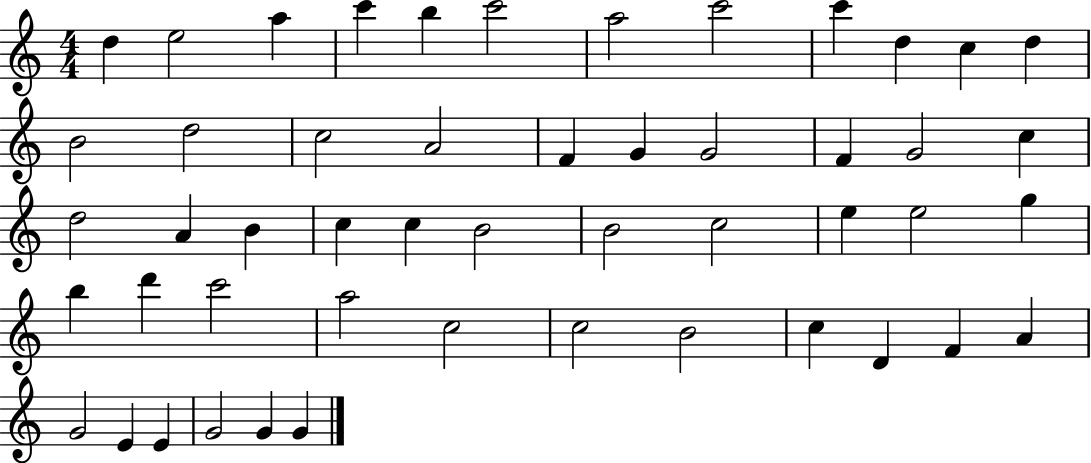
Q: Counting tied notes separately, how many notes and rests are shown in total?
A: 50